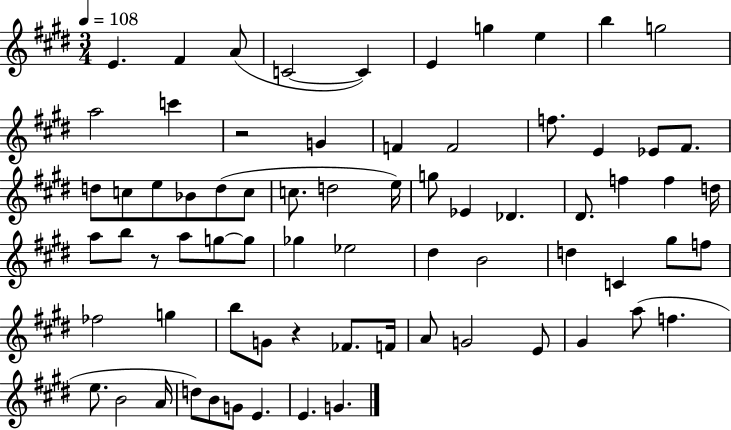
{
  \clef treble
  \numericTimeSignature
  \time 3/4
  \key e \major
  \tempo 4 = 108
  e'4. fis'4 a'8( | c'2~ c'4) | e'4 g''4 e''4 | b''4 g''2 | \break a''2 c'''4 | r2 g'4 | f'4 f'2 | f''8. e'4 ees'8 fis'8. | \break d''8 c''8 e''8 bes'8 d''8( c''8 | c''8. d''2 e''16) | g''8 ees'4 des'4. | dis'8. f''4 f''4 d''16 | \break a''8 b''8 r8 a''8 g''8~ g''8 | ges''4 ees''2 | dis''4 b'2 | d''4 c'4 gis''8 f''8 | \break fes''2 g''4 | b''8 g'8 r4 fes'8. f'16 | a'8 g'2 e'8 | gis'4 a''8( f''4. | \break e''8. b'2 a'16 | d''8) b'8 g'8 e'4. | e'4. g'4. | \bar "|."
}